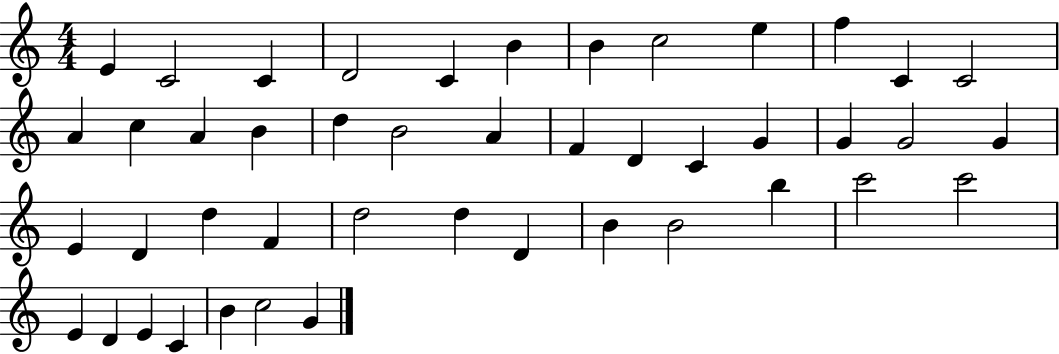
{
  \clef treble
  \numericTimeSignature
  \time 4/4
  \key c \major
  e'4 c'2 c'4 | d'2 c'4 b'4 | b'4 c''2 e''4 | f''4 c'4 c'2 | \break a'4 c''4 a'4 b'4 | d''4 b'2 a'4 | f'4 d'4 c'4 g'4 | g'4 g'2 g'4 | \break e'4 d'4 d''4 f'4 | d''2 d''4 d'4 | b'4 b'2 b''4 | c'''2 c'''2 | \break e'4 d'4 e'4 c'4 | b'4 c''2 g'4 | \bar "|."
}